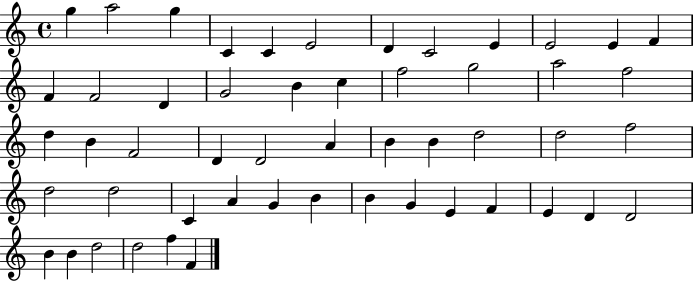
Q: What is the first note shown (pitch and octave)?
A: G5